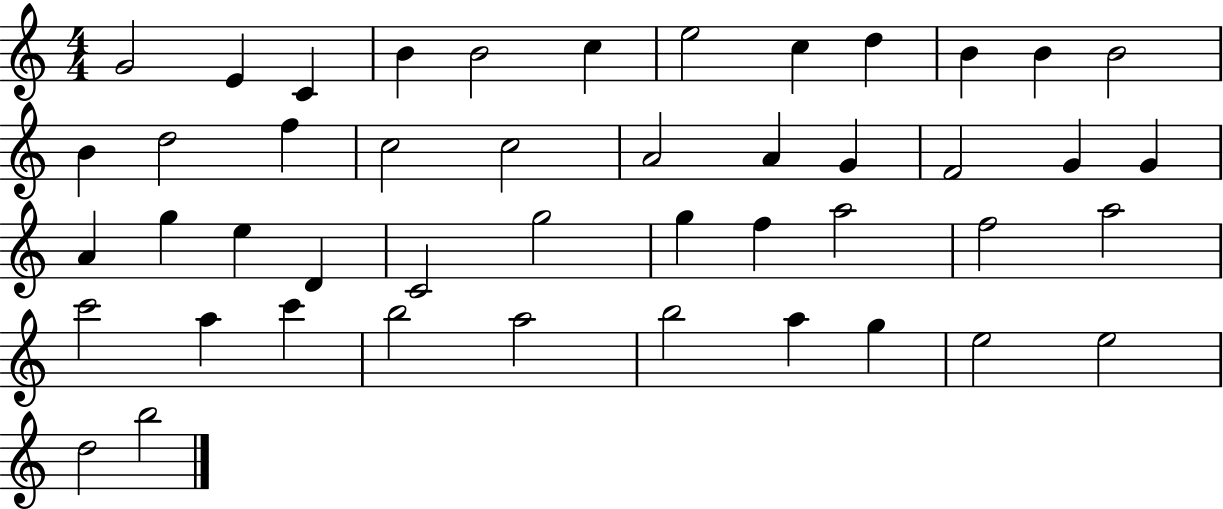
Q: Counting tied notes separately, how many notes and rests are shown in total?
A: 46